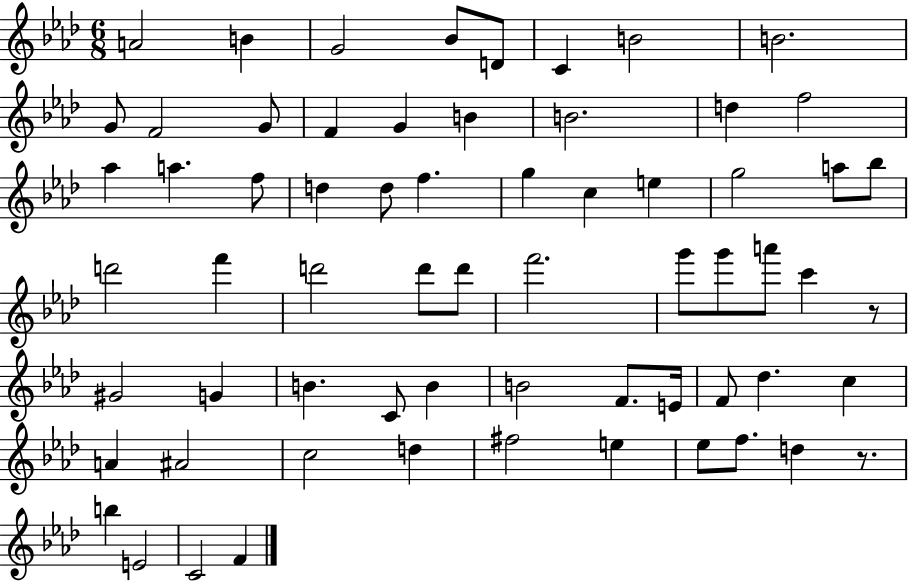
X:1
T:
M:6/8
L:1/8
K:Ab
=A4 =B2 | G4 B =D | C2 =B4 | =B6 |
G F4 G | F2 G2 =B2 | =B6 | =d2 f4 |
a2 =a3 f | =d2 =d f3 | g2 c2 =e2 | g4 =a b |
=d'4 f'2 | =d'4 =d' =d' | f'6 | g' g' =a' c'2 z |
^G4 =G2 | =B3 C =B2 | =B4 F3/2 =E/2 | F d3 c2 |
=A2 ^A4 | c4 =d2 | ^f4 =e2 | e f3/2 =d2 z3/2 |
=b2 =E4 | C4 F2 |]